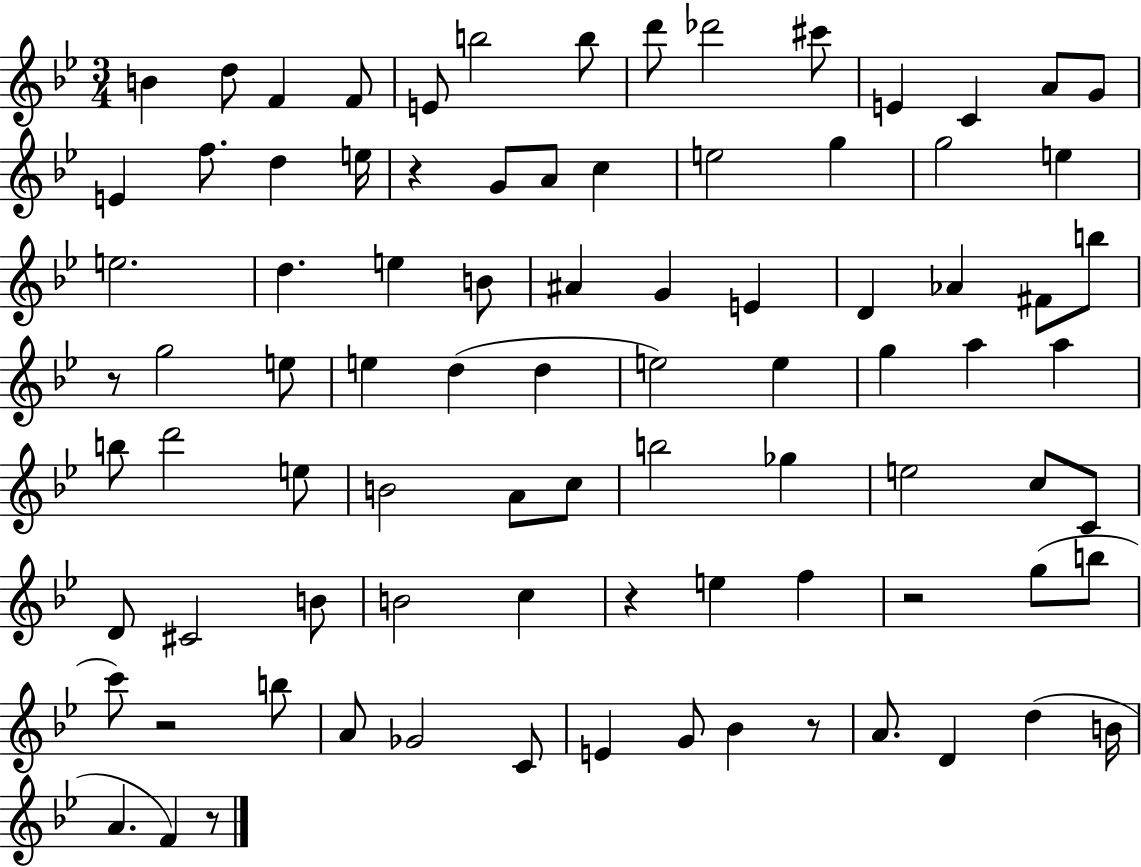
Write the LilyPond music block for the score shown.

{
  \clef treble
  \numericTimeSignature
  \time 3/4
  \key bes \major
  b'4 d''8 f'4 f'8 | e'8 b''2 b''8 | d'''8 des'''2 cis'''8 | e'4 c'4 a'8 g'8 | \break e'4 f''8. d''4 e''16 | r4 g'8 a'8 c''4 | e''2 g''4 | g''2 e''4 | \break e''2. | d''4. e''4 b'8 | ais'4 g'4 e'4 | d'4 aes'4 fis'8 b''8 | \break r8 g''2 e''8 | e''4 d''4( d''4 | e''2) e''4 | g''4 a''4 a''4 | \break b''8 d'''2 e''8 | b'2 a'8 c''8 | b''2 ges''4 | e''2 c''8 c'8 | \break d'8 cis'2 b'8 | b'2 c''4 | r4 e''4 f''4 | r2 g''8( b''8 | \break c'''8) r2 b''8 | a'8 ges'2 c'8 | e'4 g'8 bes'4 r8 | a'8. d'4 d''4( b'16 | \break a'4. f'4) r8 | \bar "|."
}